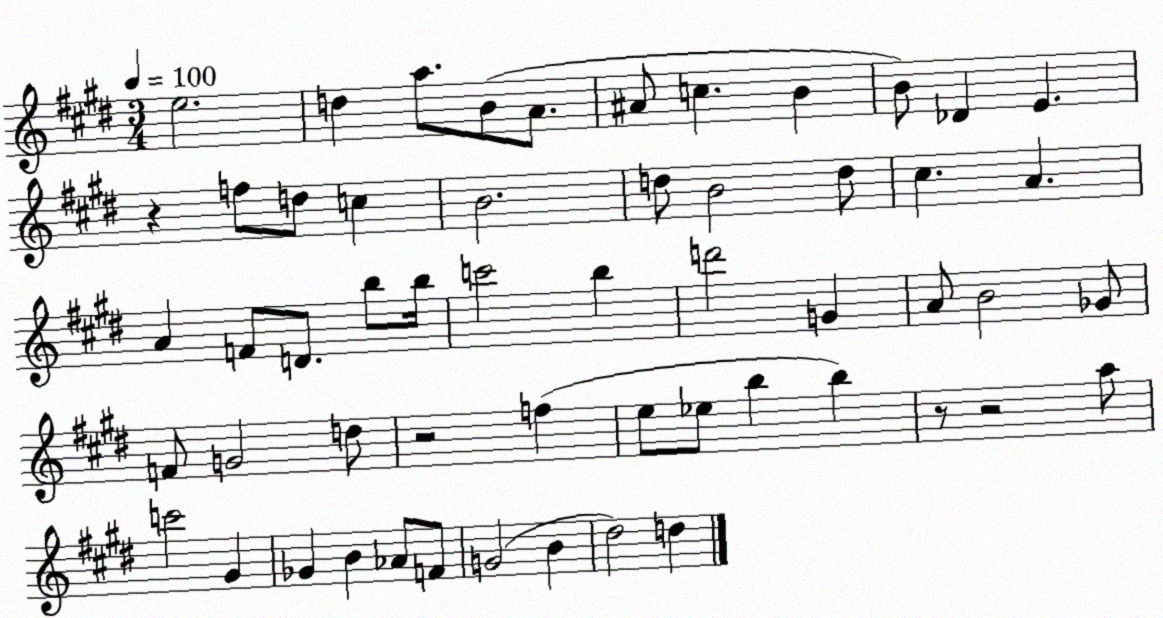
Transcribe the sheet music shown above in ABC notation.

X:1
T:
M:3/4
L:1/8
Q:1/4=100
K:E
e6 | =d2 a3/2 (B A3/2 | ^A =c3 B2 | B) _D2 E3 |
z2 =f =d =c2 | B6 | =d B4 =d | c3 A3 |
A2 =F =D3/2 b b/2 | =c'4 b2 | =d'4 =G2 | A B4 _G |
=F =G4 =d | z4 (=f2 | e _e b2 b2) | z z4 a |
=c'4 G2 | _G2 B2 _A =F | (=G4 B2 | d4) =d2 |]